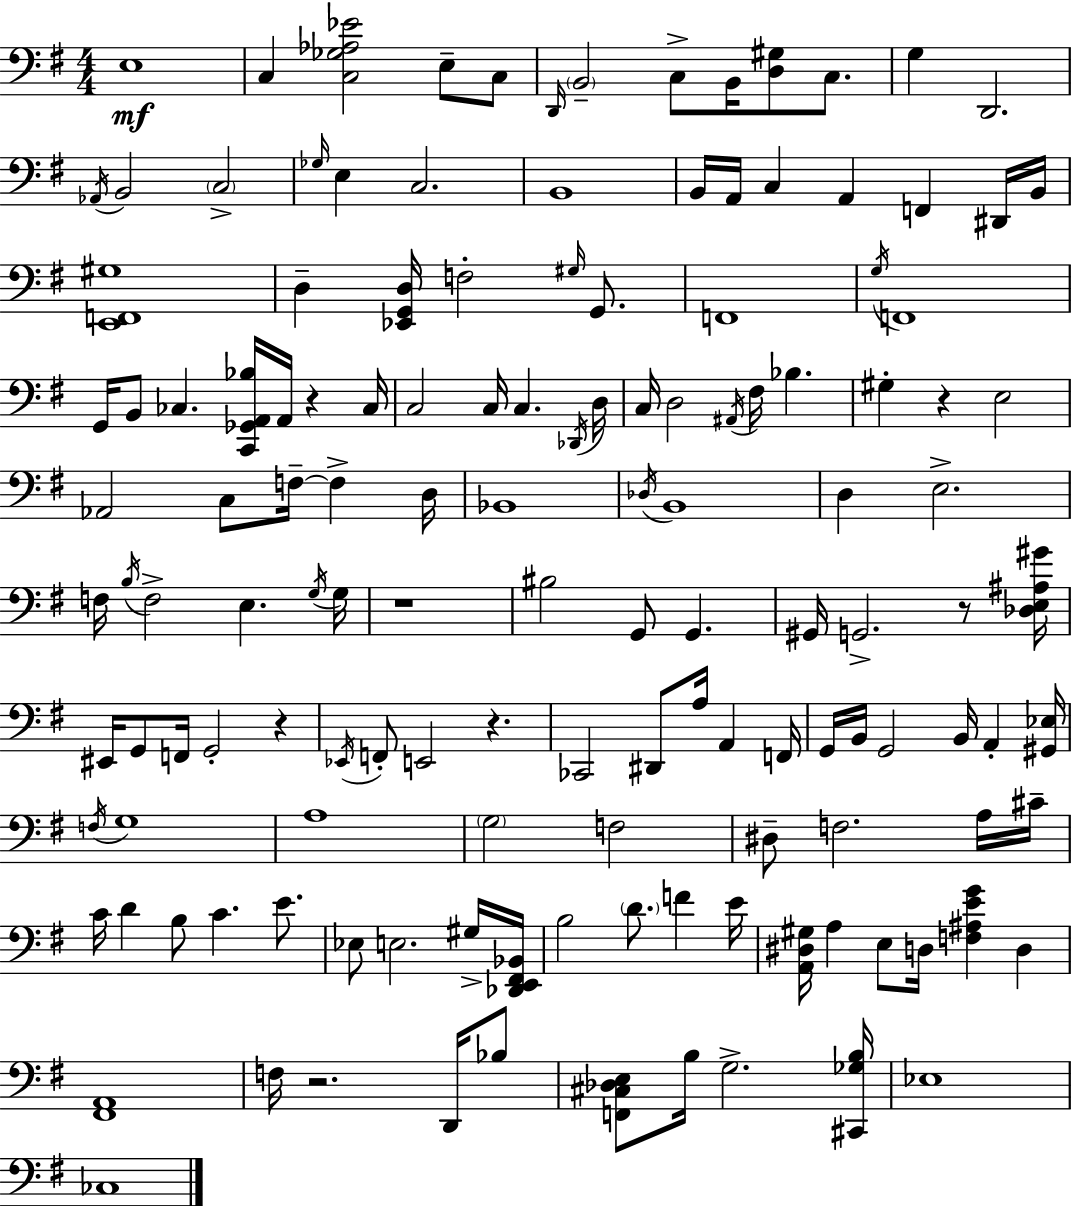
X:1
T:
M:4/4
L:1/8
K:G clef=bass
!mf!E,8 | C,2 [C,_G,_A,_E]4 !tenuto!=E, C, | {D,,/2} !tenuto!B,,4 !accent!C, B,,/2 [D,^G,] C,3/2 | G,2 D,,6 |
{/_A,,/2} B,,4 !accent!C,4 | {_G,/2} E,2 C,6 | B,,8 | B,,/2 A,,/2 C,2 A,,2 =F,,2 ^D,,/2 B,,/2 |
[E,,=F,,^G,]8 | !tenuto!D,2 [_E,,G,,D,]/2 .=F,4 {^G,/2} =G,,3/2 | =F,,8 | {/G,/2} =F,,8 |
G,,/2 B,, _C,3 [=C,,_G,,A,,_B,]/2 A,,/2 z2 _C,/2 | C,4 C,/2 C,3 {/_D,,/2} =D,/2 | C,/2 D,4 {/^A,,/2} F,/2 _B,3 | .^G,2 z2 E,4 |
_A,,4 C, !tenuto!=F,/2- !accent!=F,2 D,/2 | _B,,8 | {/_D,/2} B,,8 | D,2 !accent!E,6 |
=F,/2 {/B,/2} !accent!=F,4 E,3 {/G,/2} G,/2 | z8 | ^B,4 G,, G,,3 | ^G,,/2 !accent!=G,,6 z [_D,E,^A,^G]/2 |
^E,,/2 G,, =F,,/2 .G,,4 z2 | {/_E,,/2} .=F,, =E,,4 z3 | _C,,4 ^D,, A,/2 A,,2 =F,,/2 | G,,/2 B,,/2 G,,4 B,,/2 .A,,2 [^G,,_E,]/2 |
{/=F,/2} G,8 | A,8 | G,4 =F,4 | !tenuto!^D, =F,6 A,/2 !tenuto!^C/2 |
C/2 D2 B, C3 E3/2 | _E, =E,6 !accent!^G,/2 [_D,,=E,,F,,_B,,]/2 | B,4 D3/2 =F2 E/2 | [A,,^D,^G,]/2 A,2 E, =D,/2 [=F,^A,E=G]2 =D,2 |
[F,,A,,]8 | =F,/2 z6 D,,/2 _B, | [=F,,^C,_D,E,] B,/2 !accent!G,6 [^C,,_G,B,]/2 | _E,8 |
_C,8 |]